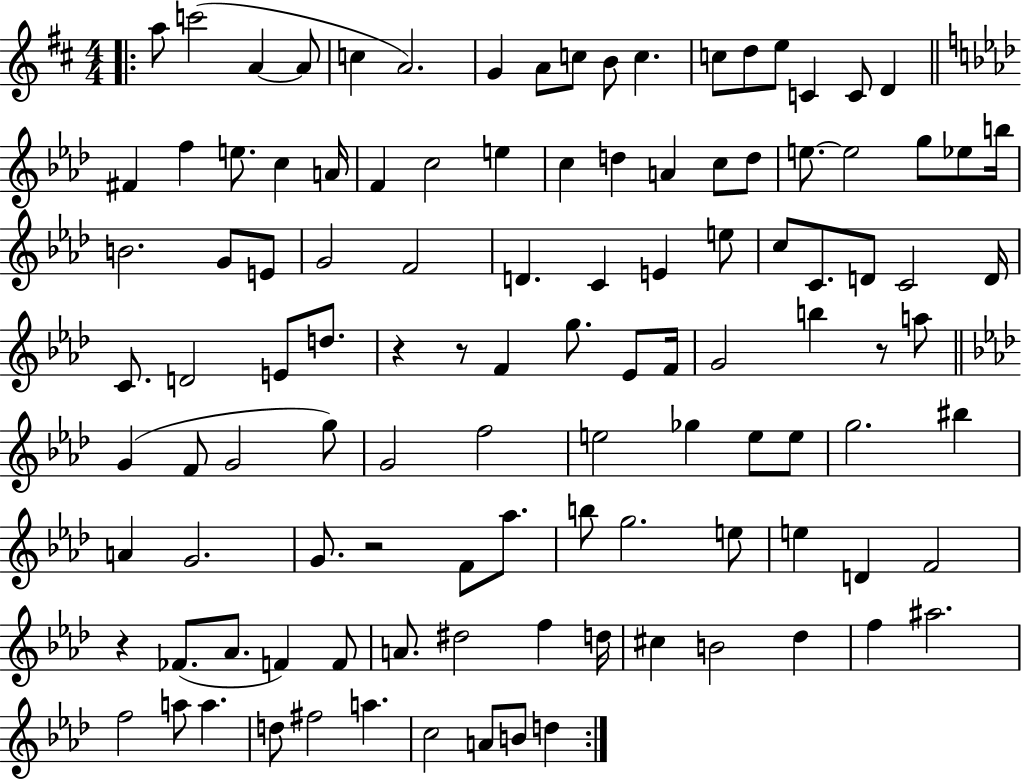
A5/e C6/h A4/q A4/e C5/q A4/h. G4/q A4/e C5/e B4/e C5/q. C5/e D5/e E5/e C4/q C4/e D4/q F#4/q F5/q E5/e. C5/q A4/s F4/q C5/h E5/q C5/q D5/q A4/q C5/e D5/e E5/e. E5/h G5/e Eb5/e B5/s B4/h. G4/e E4/e G4/h F4/h D4/q. C4/q E4/q E5/e C5/e C4/e. D4/e C4/h D4/s C4/e. D4/h E4/e D5/e. R/q R/e F4/q G5/e. Eb4/e F4/s G4/h B5/q R/e A5/e G4/q F4/e G4/h G5/e G4/h F5/h E5/h Gb5/q E5/e E5/e G5/h. B#5/q A4/q G4/h. G4/e. R/h F4/e Ab5/e. B5/e G5/h. E5/e E5/q D4/q F4/h R/q Fb4/e. Ab4/e. F4/q F4/e A4/e. D#5/h F5/q D5/s C#5/q B4/h Db5/q F5/q A#5/h. F5/h A5/e A5/q. D5/e F#5/h A5/q. C5/h A4/e B4/e D5/q